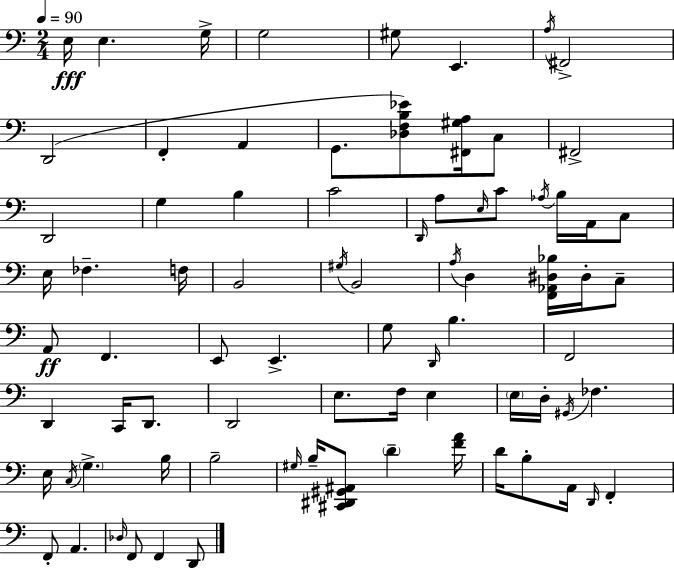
{
  \clef bass
  \numericTimeSignature
  \time 2/4
  \key a \minor
  \tempo 4 = 90
  e16\fff e4. g16-> | g2 | gis8 e,4. | \acciaccatura { a16 } fis,2-> | \break d,2( | f,4-. a,4 | g,8. <des f b ees'>8) <fis, gis a>16 c8 | fis,2-> | \break d,2 | g4 b4 | c'2 | \grace { d,16 } a8 \grace { e16 } c'8 \acciaccatura { aes16 } b16 a,16 c8 | \break e16 fes4.-- f16 | b,2 | \acciaccatura { gis16 } b,2 | \acciaccatura { a16 } d4 <f, aes, dis bes>16 dis16-. c8-- | \break a,8\ff f,4. | e,8 e,4.-> | g8 \grace { d,16 } b4. | f,2 | \break d,4 c,16 d,8. | d,2 | e8. f16 e4 | \parenthesize e16 d16-. \acciaccatura { gis,16 } fes4. | \break e16 \acciaccatura { c16 } \parenthesize g4.-> b16 | b2-- | \grace { gis16 } b16-- <cis, dis, gis, ais,>8 \parenthesize d'4-- <f' a'>16 | d'16 b8-. a,16 \grace { d,16 } f,4-. | \break f,8-. a,4. | \grace { des16 } f,8 f,4 d,8 | \bar "|."
}